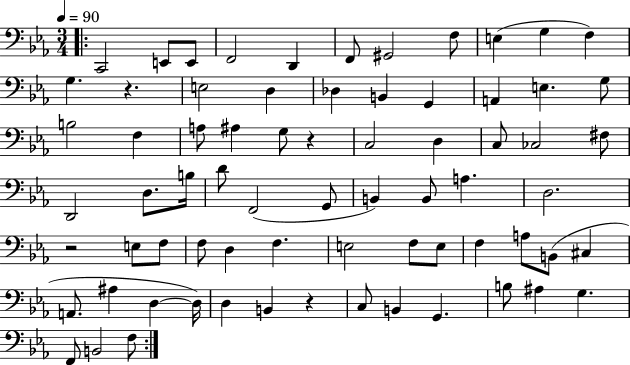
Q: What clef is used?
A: bass